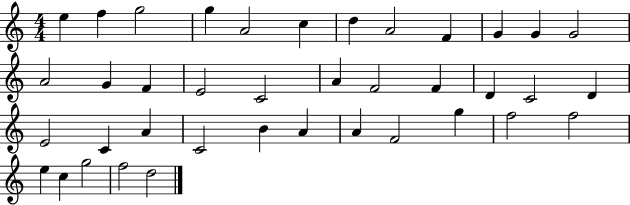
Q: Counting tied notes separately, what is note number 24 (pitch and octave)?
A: E4